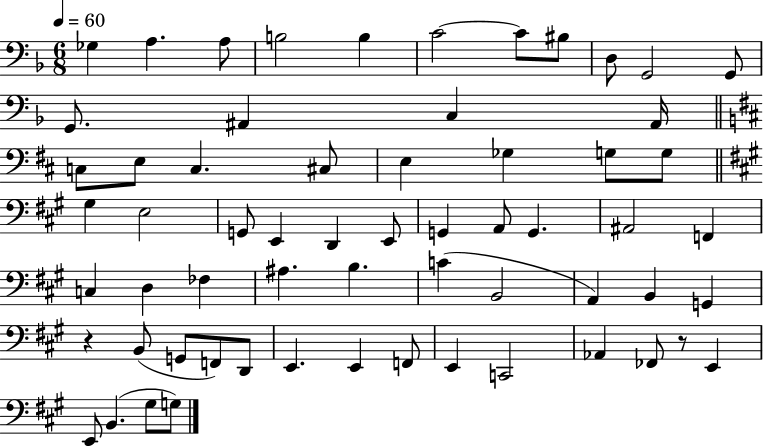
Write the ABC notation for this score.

X:1
T:
M:6/8
L:1/8
Q:1/4=60
K:F clef=bass
_G,2 A,3 A, | =B,4 =B,2 | C4- C ^B, | D, G,,4 G,, |
G,,3/2 ^A,,2 C,2 ^A,,/2 ||
K:D clef=bass
=C, E, =C,3 ^C, | E,2 _G,2 =G, =G, ||
K:A clef=bass
G,2 E,4 | =G,, E,,2 D,,2 E,, | =G,,2 A,, =G,,3 | ^A,,4 =F,,2 |
=C,2 D,2 _F,2 | ^A,3 B,3 | (=C2 B,,4 | A,,2) B,,2 =G,,2 |
z2 (B,, =G,, =F,,) D,, | E,,3 E,,2 =F,, | E,,2 =C,,4 | _A,,2 _F,, z E,,2 |
E,, (B,,3 G, =G,) |]